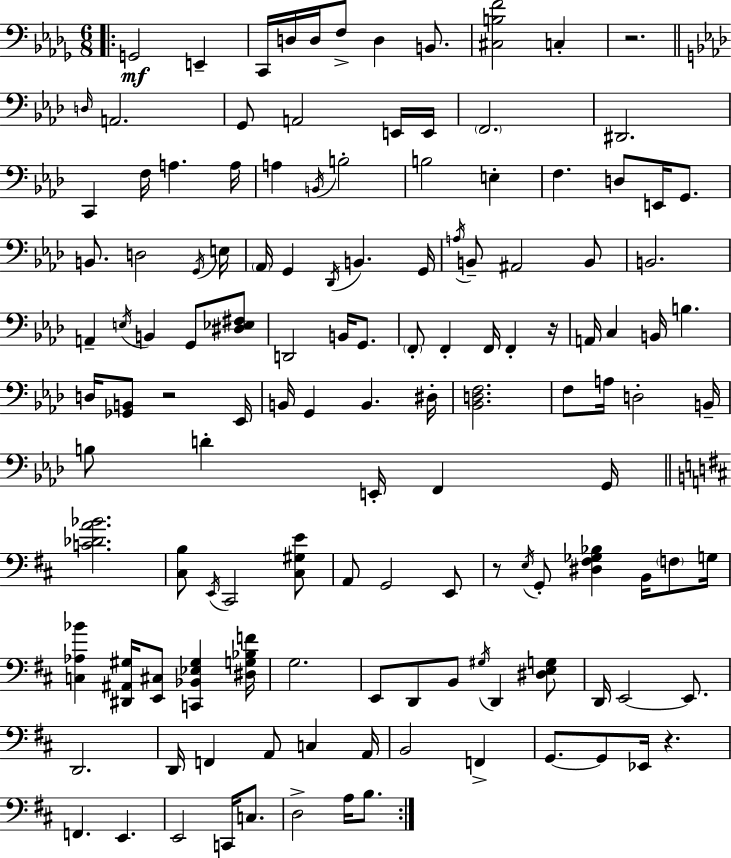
G2/h E2/q C2/s D3/s D3/s F3/e D3/q B2/e. [C#3,B3,F4]/h C3/q R/h. {D3/s} A2/h. G2/e A2/h E2/s E2/s F2/h. D#2/h. C2/q F3/s A3/q. A3/s A3/q {B2/s} B3/h B3/h E3/q F3/q. D3/e E2/s G2/e. B2/e. D3/h {G2/s} E3/s Ab2/s G2/q {Db2/s} B2/q. G2/s {A3/s} B2/e A#2/h B2/e B2/h. A2/q {E3/s} B2/q G2/e [D#3,Eb3,F#3]/e D2/h B2/s G2/e. F2/e F2/q F2/s F2/q R/s A2/s C3/q B2/s B3/q. D3/s [Gb2,B2]/e R/h Eb2/s B2/s G2/q B2/q. D#3/s [Bb2,D3,F3]/h. F3/e A3/s D3/h B2/s B3/e D4/q E2/s F2/q G2/s [C4,Db4,A4,Bb4]/h. [C#3,B3]/e {E2/s} C#2/h [C#3,G#3,E4]/e A2/e G2/h E2/e R/e {E3/s} G2/e [D#3,F#3,Gb3,Bb3]/q B2/s F3/e G3/s [C3,Ab3,Bb4]/q [D#2,A#2,G#3]/s [E2,C#3]/e [C2,Bb2,Eb3,G#3]/q [D#3,G3,Bb3,F4]/s G3/h. E2/e D2/e B2/e {G#3/s} D2/q [D#3,E3,G3]/e D2/s E2/h E2/e. D2/h. D2/s F2/q A2/e C3/q A2/s B2/h F2/q G2/e. G2/e Eb2/s R/q. F2/q. E2/q. E2/h C2/s C3/e. D3/h A3/s B3/e.